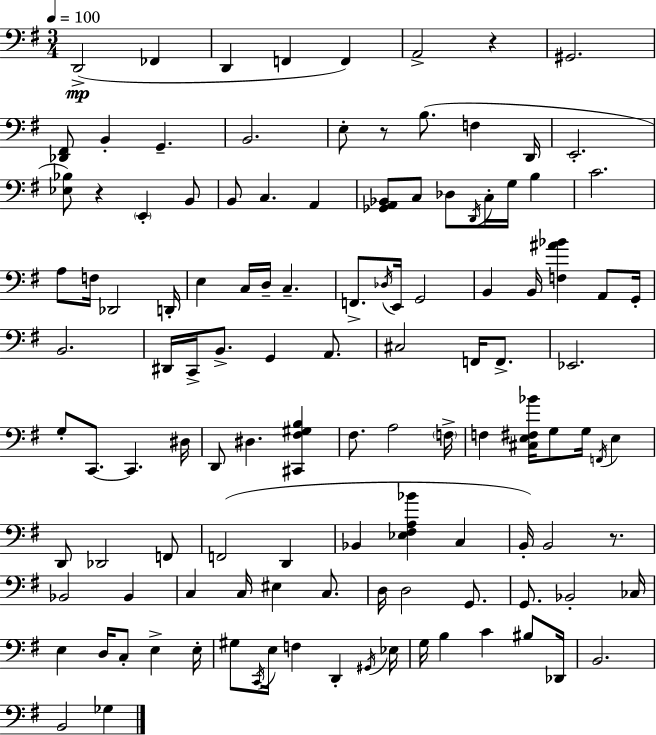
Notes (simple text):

D2/h Fb2/q D2/q F2/q F2/q A2/h R/q G#2/h. [Db2,F#2]/e B2/q G2/q. B2/h. E3/e R/e B3/e. F3/q D2/s E2/h. [Eb3,Bb3]/e R/q E2/q B2/e B2/e C3/q. A2/q [Gb2,A2,Bb2]/e C3/e Db3/e {D2/s} C3/s G3/s B3/q C4/h. A3/e F3/s Db2/h D2/s E3/q C3/s D3/s C3/q. F2/e. {Db3/s} E2/s G2/h B2/q B2/s [F3,A#4,Bb4]/q A2/e G2/s B2/h. D#2/s C2/s B2/e. G2/q A2/e. C#3/h F2/s F2/e. Eb2/h. G3/e C2/e. C2/q. D#3/s D2/e D#3/q. [C#2,F#3,G#3,B3]/q F#3/e. A3/h F3/s F3/q [C#3,E3,F#3,Bb4]/s G3/e G3/s {F2/s} E3/q D2/e Db2/h F2/e F2/h D2/q Bb2/q [Eb3,F#3,A3,Bb4]/q C3/q B2/s B2/h R/e. Bb2/h Bb2/q C3/q C3/s E#3/q C3/e. D3/s D3/h G2/e. G2/e. Bb2/h Cb3/s E3/q D3/s C3/e E3/q E3/s G#3/e {C2/s} E3/s F3/q D2/q {G#2/s} Eb3/s G3/s B3/q C4/q B#3/e Db2/s B2/h. B2/h Gb3/q